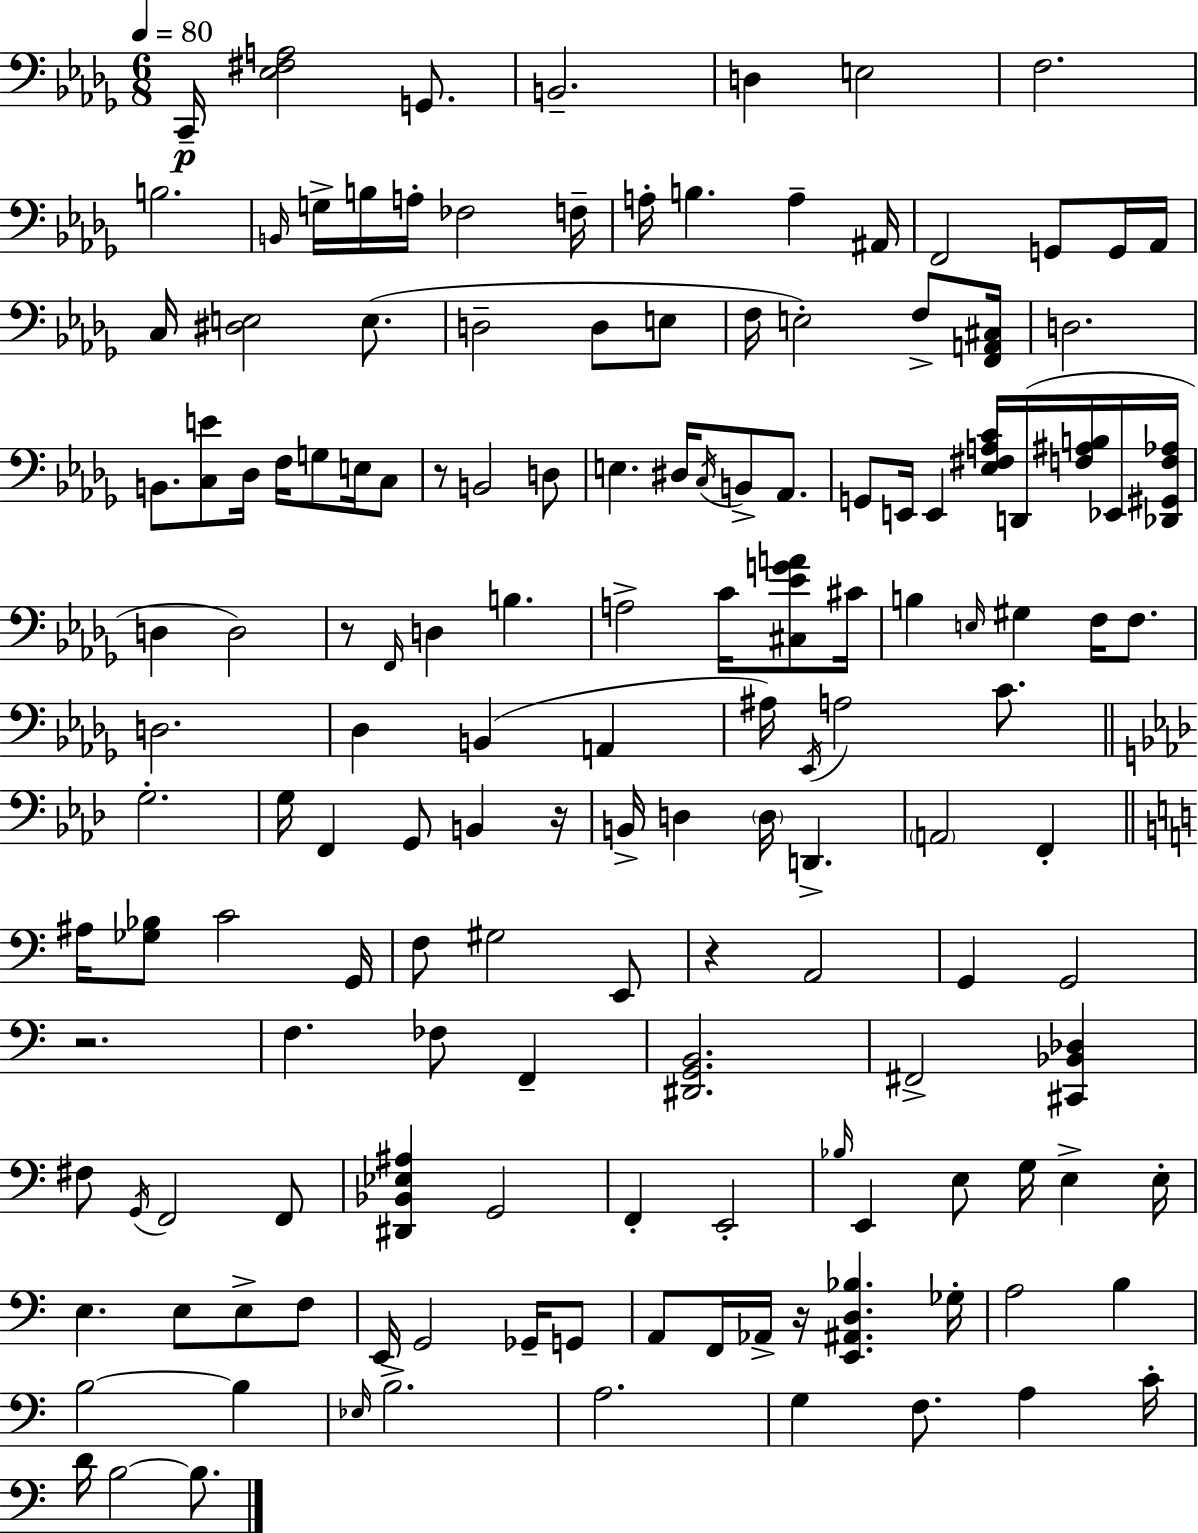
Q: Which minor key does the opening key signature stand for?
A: Bb minor